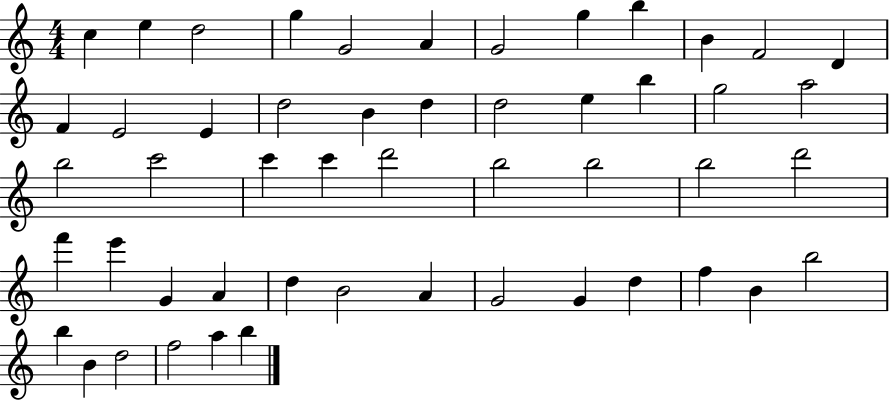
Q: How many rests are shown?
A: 0